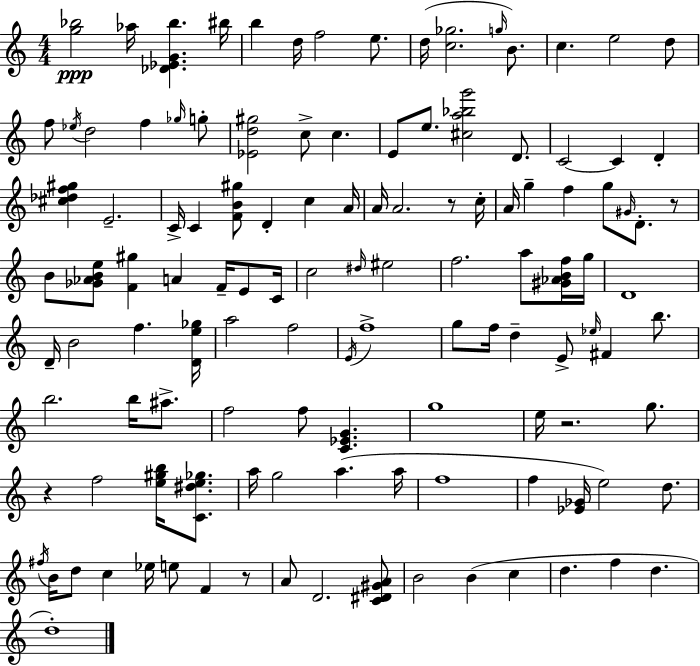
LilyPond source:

{
  \clef treble
  \numericTimeSignature
  \time 4/4
  \key c \major
  <g'' bes''>2\ppp aes''16 <des' ees' g' bes''>4. bis''16 | b''4 d''16 f''2 e''8. | d''16( <c'' ges''>2. \grace { g''16 } b'8.) | c''4. e''2 d''8 | \break f''8 \acciaccatura { ees''16 } d''2 f''4 \grace { ges''16 } g''8-. | <ees' d'' gis''>2 c''8-> c''4. | e'8 e''8. <cis'' a'' bes'' g'''>2 d'8. | c'2~ c'4 d'4-. | \break <cis'' des'' f'' gis''>4 e'2.-- | c'16-> c'4 <f' b' gis''>8 d'4-. c''4 a'16 | a'16 a'2. r8 c''16-. | a'16 g''4-- f''4 g''8 \grace { gis'16 } d'8.-. r8 | \break b'8 <ges' aes' b' e''>8 <f' gis''>4 a'4 f'16-- e'8 c'16 | c''2 \grace { dis''16 } eis''2 | f''2. a''8 <gis' aes' b' f''>16 g''16 | d'1 | \break d'16-- b'2 f''4. <d' e'' ges''>16 | a''2 f''2 | \acciaccatura { e'16 } f''1-> | g''8 f''16 d''4-- e'8-> \grace { ees''16 } fis'4 b''8. | \break b''2. b''16 ais''8.-> | f''2 f''8 <c' ees' g'>4. | g''1 | e''16 r2. g''8. | \break r4 f''2 <e'' gis'' b''>16 <c' dis'' e'' ges''>8. | a''16 g''2 a''4.( a''16 | f''1 | f''4 <ees' ges'>16 e''2) d''8. | \break \acciaccatura { fis''16 } b'16 d''8 c''4 ees''16 e''8 f'4 r8 | a'8 d'2. <c' dis' gis' a'>8 | b'2 b'4( c''4 | d''4. f''4 d''4. | \break d''1-.) | \bar "|."
}